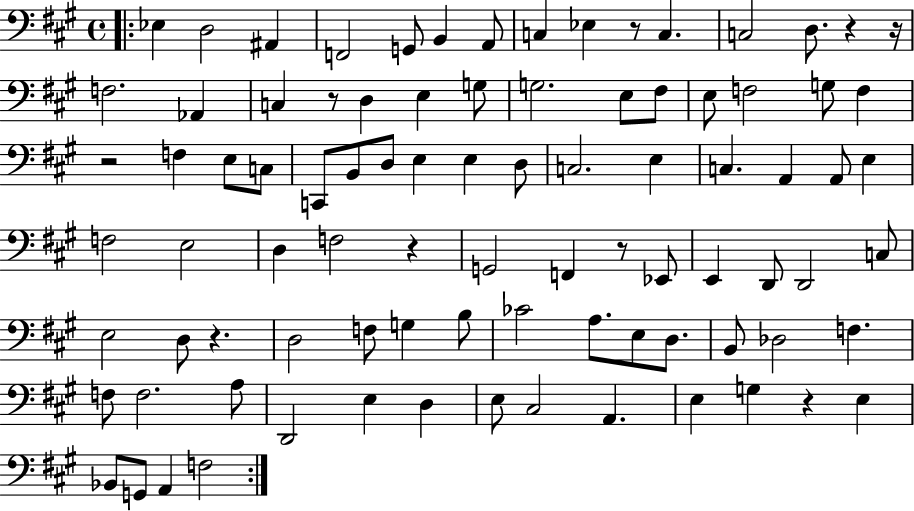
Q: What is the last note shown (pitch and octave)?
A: F3